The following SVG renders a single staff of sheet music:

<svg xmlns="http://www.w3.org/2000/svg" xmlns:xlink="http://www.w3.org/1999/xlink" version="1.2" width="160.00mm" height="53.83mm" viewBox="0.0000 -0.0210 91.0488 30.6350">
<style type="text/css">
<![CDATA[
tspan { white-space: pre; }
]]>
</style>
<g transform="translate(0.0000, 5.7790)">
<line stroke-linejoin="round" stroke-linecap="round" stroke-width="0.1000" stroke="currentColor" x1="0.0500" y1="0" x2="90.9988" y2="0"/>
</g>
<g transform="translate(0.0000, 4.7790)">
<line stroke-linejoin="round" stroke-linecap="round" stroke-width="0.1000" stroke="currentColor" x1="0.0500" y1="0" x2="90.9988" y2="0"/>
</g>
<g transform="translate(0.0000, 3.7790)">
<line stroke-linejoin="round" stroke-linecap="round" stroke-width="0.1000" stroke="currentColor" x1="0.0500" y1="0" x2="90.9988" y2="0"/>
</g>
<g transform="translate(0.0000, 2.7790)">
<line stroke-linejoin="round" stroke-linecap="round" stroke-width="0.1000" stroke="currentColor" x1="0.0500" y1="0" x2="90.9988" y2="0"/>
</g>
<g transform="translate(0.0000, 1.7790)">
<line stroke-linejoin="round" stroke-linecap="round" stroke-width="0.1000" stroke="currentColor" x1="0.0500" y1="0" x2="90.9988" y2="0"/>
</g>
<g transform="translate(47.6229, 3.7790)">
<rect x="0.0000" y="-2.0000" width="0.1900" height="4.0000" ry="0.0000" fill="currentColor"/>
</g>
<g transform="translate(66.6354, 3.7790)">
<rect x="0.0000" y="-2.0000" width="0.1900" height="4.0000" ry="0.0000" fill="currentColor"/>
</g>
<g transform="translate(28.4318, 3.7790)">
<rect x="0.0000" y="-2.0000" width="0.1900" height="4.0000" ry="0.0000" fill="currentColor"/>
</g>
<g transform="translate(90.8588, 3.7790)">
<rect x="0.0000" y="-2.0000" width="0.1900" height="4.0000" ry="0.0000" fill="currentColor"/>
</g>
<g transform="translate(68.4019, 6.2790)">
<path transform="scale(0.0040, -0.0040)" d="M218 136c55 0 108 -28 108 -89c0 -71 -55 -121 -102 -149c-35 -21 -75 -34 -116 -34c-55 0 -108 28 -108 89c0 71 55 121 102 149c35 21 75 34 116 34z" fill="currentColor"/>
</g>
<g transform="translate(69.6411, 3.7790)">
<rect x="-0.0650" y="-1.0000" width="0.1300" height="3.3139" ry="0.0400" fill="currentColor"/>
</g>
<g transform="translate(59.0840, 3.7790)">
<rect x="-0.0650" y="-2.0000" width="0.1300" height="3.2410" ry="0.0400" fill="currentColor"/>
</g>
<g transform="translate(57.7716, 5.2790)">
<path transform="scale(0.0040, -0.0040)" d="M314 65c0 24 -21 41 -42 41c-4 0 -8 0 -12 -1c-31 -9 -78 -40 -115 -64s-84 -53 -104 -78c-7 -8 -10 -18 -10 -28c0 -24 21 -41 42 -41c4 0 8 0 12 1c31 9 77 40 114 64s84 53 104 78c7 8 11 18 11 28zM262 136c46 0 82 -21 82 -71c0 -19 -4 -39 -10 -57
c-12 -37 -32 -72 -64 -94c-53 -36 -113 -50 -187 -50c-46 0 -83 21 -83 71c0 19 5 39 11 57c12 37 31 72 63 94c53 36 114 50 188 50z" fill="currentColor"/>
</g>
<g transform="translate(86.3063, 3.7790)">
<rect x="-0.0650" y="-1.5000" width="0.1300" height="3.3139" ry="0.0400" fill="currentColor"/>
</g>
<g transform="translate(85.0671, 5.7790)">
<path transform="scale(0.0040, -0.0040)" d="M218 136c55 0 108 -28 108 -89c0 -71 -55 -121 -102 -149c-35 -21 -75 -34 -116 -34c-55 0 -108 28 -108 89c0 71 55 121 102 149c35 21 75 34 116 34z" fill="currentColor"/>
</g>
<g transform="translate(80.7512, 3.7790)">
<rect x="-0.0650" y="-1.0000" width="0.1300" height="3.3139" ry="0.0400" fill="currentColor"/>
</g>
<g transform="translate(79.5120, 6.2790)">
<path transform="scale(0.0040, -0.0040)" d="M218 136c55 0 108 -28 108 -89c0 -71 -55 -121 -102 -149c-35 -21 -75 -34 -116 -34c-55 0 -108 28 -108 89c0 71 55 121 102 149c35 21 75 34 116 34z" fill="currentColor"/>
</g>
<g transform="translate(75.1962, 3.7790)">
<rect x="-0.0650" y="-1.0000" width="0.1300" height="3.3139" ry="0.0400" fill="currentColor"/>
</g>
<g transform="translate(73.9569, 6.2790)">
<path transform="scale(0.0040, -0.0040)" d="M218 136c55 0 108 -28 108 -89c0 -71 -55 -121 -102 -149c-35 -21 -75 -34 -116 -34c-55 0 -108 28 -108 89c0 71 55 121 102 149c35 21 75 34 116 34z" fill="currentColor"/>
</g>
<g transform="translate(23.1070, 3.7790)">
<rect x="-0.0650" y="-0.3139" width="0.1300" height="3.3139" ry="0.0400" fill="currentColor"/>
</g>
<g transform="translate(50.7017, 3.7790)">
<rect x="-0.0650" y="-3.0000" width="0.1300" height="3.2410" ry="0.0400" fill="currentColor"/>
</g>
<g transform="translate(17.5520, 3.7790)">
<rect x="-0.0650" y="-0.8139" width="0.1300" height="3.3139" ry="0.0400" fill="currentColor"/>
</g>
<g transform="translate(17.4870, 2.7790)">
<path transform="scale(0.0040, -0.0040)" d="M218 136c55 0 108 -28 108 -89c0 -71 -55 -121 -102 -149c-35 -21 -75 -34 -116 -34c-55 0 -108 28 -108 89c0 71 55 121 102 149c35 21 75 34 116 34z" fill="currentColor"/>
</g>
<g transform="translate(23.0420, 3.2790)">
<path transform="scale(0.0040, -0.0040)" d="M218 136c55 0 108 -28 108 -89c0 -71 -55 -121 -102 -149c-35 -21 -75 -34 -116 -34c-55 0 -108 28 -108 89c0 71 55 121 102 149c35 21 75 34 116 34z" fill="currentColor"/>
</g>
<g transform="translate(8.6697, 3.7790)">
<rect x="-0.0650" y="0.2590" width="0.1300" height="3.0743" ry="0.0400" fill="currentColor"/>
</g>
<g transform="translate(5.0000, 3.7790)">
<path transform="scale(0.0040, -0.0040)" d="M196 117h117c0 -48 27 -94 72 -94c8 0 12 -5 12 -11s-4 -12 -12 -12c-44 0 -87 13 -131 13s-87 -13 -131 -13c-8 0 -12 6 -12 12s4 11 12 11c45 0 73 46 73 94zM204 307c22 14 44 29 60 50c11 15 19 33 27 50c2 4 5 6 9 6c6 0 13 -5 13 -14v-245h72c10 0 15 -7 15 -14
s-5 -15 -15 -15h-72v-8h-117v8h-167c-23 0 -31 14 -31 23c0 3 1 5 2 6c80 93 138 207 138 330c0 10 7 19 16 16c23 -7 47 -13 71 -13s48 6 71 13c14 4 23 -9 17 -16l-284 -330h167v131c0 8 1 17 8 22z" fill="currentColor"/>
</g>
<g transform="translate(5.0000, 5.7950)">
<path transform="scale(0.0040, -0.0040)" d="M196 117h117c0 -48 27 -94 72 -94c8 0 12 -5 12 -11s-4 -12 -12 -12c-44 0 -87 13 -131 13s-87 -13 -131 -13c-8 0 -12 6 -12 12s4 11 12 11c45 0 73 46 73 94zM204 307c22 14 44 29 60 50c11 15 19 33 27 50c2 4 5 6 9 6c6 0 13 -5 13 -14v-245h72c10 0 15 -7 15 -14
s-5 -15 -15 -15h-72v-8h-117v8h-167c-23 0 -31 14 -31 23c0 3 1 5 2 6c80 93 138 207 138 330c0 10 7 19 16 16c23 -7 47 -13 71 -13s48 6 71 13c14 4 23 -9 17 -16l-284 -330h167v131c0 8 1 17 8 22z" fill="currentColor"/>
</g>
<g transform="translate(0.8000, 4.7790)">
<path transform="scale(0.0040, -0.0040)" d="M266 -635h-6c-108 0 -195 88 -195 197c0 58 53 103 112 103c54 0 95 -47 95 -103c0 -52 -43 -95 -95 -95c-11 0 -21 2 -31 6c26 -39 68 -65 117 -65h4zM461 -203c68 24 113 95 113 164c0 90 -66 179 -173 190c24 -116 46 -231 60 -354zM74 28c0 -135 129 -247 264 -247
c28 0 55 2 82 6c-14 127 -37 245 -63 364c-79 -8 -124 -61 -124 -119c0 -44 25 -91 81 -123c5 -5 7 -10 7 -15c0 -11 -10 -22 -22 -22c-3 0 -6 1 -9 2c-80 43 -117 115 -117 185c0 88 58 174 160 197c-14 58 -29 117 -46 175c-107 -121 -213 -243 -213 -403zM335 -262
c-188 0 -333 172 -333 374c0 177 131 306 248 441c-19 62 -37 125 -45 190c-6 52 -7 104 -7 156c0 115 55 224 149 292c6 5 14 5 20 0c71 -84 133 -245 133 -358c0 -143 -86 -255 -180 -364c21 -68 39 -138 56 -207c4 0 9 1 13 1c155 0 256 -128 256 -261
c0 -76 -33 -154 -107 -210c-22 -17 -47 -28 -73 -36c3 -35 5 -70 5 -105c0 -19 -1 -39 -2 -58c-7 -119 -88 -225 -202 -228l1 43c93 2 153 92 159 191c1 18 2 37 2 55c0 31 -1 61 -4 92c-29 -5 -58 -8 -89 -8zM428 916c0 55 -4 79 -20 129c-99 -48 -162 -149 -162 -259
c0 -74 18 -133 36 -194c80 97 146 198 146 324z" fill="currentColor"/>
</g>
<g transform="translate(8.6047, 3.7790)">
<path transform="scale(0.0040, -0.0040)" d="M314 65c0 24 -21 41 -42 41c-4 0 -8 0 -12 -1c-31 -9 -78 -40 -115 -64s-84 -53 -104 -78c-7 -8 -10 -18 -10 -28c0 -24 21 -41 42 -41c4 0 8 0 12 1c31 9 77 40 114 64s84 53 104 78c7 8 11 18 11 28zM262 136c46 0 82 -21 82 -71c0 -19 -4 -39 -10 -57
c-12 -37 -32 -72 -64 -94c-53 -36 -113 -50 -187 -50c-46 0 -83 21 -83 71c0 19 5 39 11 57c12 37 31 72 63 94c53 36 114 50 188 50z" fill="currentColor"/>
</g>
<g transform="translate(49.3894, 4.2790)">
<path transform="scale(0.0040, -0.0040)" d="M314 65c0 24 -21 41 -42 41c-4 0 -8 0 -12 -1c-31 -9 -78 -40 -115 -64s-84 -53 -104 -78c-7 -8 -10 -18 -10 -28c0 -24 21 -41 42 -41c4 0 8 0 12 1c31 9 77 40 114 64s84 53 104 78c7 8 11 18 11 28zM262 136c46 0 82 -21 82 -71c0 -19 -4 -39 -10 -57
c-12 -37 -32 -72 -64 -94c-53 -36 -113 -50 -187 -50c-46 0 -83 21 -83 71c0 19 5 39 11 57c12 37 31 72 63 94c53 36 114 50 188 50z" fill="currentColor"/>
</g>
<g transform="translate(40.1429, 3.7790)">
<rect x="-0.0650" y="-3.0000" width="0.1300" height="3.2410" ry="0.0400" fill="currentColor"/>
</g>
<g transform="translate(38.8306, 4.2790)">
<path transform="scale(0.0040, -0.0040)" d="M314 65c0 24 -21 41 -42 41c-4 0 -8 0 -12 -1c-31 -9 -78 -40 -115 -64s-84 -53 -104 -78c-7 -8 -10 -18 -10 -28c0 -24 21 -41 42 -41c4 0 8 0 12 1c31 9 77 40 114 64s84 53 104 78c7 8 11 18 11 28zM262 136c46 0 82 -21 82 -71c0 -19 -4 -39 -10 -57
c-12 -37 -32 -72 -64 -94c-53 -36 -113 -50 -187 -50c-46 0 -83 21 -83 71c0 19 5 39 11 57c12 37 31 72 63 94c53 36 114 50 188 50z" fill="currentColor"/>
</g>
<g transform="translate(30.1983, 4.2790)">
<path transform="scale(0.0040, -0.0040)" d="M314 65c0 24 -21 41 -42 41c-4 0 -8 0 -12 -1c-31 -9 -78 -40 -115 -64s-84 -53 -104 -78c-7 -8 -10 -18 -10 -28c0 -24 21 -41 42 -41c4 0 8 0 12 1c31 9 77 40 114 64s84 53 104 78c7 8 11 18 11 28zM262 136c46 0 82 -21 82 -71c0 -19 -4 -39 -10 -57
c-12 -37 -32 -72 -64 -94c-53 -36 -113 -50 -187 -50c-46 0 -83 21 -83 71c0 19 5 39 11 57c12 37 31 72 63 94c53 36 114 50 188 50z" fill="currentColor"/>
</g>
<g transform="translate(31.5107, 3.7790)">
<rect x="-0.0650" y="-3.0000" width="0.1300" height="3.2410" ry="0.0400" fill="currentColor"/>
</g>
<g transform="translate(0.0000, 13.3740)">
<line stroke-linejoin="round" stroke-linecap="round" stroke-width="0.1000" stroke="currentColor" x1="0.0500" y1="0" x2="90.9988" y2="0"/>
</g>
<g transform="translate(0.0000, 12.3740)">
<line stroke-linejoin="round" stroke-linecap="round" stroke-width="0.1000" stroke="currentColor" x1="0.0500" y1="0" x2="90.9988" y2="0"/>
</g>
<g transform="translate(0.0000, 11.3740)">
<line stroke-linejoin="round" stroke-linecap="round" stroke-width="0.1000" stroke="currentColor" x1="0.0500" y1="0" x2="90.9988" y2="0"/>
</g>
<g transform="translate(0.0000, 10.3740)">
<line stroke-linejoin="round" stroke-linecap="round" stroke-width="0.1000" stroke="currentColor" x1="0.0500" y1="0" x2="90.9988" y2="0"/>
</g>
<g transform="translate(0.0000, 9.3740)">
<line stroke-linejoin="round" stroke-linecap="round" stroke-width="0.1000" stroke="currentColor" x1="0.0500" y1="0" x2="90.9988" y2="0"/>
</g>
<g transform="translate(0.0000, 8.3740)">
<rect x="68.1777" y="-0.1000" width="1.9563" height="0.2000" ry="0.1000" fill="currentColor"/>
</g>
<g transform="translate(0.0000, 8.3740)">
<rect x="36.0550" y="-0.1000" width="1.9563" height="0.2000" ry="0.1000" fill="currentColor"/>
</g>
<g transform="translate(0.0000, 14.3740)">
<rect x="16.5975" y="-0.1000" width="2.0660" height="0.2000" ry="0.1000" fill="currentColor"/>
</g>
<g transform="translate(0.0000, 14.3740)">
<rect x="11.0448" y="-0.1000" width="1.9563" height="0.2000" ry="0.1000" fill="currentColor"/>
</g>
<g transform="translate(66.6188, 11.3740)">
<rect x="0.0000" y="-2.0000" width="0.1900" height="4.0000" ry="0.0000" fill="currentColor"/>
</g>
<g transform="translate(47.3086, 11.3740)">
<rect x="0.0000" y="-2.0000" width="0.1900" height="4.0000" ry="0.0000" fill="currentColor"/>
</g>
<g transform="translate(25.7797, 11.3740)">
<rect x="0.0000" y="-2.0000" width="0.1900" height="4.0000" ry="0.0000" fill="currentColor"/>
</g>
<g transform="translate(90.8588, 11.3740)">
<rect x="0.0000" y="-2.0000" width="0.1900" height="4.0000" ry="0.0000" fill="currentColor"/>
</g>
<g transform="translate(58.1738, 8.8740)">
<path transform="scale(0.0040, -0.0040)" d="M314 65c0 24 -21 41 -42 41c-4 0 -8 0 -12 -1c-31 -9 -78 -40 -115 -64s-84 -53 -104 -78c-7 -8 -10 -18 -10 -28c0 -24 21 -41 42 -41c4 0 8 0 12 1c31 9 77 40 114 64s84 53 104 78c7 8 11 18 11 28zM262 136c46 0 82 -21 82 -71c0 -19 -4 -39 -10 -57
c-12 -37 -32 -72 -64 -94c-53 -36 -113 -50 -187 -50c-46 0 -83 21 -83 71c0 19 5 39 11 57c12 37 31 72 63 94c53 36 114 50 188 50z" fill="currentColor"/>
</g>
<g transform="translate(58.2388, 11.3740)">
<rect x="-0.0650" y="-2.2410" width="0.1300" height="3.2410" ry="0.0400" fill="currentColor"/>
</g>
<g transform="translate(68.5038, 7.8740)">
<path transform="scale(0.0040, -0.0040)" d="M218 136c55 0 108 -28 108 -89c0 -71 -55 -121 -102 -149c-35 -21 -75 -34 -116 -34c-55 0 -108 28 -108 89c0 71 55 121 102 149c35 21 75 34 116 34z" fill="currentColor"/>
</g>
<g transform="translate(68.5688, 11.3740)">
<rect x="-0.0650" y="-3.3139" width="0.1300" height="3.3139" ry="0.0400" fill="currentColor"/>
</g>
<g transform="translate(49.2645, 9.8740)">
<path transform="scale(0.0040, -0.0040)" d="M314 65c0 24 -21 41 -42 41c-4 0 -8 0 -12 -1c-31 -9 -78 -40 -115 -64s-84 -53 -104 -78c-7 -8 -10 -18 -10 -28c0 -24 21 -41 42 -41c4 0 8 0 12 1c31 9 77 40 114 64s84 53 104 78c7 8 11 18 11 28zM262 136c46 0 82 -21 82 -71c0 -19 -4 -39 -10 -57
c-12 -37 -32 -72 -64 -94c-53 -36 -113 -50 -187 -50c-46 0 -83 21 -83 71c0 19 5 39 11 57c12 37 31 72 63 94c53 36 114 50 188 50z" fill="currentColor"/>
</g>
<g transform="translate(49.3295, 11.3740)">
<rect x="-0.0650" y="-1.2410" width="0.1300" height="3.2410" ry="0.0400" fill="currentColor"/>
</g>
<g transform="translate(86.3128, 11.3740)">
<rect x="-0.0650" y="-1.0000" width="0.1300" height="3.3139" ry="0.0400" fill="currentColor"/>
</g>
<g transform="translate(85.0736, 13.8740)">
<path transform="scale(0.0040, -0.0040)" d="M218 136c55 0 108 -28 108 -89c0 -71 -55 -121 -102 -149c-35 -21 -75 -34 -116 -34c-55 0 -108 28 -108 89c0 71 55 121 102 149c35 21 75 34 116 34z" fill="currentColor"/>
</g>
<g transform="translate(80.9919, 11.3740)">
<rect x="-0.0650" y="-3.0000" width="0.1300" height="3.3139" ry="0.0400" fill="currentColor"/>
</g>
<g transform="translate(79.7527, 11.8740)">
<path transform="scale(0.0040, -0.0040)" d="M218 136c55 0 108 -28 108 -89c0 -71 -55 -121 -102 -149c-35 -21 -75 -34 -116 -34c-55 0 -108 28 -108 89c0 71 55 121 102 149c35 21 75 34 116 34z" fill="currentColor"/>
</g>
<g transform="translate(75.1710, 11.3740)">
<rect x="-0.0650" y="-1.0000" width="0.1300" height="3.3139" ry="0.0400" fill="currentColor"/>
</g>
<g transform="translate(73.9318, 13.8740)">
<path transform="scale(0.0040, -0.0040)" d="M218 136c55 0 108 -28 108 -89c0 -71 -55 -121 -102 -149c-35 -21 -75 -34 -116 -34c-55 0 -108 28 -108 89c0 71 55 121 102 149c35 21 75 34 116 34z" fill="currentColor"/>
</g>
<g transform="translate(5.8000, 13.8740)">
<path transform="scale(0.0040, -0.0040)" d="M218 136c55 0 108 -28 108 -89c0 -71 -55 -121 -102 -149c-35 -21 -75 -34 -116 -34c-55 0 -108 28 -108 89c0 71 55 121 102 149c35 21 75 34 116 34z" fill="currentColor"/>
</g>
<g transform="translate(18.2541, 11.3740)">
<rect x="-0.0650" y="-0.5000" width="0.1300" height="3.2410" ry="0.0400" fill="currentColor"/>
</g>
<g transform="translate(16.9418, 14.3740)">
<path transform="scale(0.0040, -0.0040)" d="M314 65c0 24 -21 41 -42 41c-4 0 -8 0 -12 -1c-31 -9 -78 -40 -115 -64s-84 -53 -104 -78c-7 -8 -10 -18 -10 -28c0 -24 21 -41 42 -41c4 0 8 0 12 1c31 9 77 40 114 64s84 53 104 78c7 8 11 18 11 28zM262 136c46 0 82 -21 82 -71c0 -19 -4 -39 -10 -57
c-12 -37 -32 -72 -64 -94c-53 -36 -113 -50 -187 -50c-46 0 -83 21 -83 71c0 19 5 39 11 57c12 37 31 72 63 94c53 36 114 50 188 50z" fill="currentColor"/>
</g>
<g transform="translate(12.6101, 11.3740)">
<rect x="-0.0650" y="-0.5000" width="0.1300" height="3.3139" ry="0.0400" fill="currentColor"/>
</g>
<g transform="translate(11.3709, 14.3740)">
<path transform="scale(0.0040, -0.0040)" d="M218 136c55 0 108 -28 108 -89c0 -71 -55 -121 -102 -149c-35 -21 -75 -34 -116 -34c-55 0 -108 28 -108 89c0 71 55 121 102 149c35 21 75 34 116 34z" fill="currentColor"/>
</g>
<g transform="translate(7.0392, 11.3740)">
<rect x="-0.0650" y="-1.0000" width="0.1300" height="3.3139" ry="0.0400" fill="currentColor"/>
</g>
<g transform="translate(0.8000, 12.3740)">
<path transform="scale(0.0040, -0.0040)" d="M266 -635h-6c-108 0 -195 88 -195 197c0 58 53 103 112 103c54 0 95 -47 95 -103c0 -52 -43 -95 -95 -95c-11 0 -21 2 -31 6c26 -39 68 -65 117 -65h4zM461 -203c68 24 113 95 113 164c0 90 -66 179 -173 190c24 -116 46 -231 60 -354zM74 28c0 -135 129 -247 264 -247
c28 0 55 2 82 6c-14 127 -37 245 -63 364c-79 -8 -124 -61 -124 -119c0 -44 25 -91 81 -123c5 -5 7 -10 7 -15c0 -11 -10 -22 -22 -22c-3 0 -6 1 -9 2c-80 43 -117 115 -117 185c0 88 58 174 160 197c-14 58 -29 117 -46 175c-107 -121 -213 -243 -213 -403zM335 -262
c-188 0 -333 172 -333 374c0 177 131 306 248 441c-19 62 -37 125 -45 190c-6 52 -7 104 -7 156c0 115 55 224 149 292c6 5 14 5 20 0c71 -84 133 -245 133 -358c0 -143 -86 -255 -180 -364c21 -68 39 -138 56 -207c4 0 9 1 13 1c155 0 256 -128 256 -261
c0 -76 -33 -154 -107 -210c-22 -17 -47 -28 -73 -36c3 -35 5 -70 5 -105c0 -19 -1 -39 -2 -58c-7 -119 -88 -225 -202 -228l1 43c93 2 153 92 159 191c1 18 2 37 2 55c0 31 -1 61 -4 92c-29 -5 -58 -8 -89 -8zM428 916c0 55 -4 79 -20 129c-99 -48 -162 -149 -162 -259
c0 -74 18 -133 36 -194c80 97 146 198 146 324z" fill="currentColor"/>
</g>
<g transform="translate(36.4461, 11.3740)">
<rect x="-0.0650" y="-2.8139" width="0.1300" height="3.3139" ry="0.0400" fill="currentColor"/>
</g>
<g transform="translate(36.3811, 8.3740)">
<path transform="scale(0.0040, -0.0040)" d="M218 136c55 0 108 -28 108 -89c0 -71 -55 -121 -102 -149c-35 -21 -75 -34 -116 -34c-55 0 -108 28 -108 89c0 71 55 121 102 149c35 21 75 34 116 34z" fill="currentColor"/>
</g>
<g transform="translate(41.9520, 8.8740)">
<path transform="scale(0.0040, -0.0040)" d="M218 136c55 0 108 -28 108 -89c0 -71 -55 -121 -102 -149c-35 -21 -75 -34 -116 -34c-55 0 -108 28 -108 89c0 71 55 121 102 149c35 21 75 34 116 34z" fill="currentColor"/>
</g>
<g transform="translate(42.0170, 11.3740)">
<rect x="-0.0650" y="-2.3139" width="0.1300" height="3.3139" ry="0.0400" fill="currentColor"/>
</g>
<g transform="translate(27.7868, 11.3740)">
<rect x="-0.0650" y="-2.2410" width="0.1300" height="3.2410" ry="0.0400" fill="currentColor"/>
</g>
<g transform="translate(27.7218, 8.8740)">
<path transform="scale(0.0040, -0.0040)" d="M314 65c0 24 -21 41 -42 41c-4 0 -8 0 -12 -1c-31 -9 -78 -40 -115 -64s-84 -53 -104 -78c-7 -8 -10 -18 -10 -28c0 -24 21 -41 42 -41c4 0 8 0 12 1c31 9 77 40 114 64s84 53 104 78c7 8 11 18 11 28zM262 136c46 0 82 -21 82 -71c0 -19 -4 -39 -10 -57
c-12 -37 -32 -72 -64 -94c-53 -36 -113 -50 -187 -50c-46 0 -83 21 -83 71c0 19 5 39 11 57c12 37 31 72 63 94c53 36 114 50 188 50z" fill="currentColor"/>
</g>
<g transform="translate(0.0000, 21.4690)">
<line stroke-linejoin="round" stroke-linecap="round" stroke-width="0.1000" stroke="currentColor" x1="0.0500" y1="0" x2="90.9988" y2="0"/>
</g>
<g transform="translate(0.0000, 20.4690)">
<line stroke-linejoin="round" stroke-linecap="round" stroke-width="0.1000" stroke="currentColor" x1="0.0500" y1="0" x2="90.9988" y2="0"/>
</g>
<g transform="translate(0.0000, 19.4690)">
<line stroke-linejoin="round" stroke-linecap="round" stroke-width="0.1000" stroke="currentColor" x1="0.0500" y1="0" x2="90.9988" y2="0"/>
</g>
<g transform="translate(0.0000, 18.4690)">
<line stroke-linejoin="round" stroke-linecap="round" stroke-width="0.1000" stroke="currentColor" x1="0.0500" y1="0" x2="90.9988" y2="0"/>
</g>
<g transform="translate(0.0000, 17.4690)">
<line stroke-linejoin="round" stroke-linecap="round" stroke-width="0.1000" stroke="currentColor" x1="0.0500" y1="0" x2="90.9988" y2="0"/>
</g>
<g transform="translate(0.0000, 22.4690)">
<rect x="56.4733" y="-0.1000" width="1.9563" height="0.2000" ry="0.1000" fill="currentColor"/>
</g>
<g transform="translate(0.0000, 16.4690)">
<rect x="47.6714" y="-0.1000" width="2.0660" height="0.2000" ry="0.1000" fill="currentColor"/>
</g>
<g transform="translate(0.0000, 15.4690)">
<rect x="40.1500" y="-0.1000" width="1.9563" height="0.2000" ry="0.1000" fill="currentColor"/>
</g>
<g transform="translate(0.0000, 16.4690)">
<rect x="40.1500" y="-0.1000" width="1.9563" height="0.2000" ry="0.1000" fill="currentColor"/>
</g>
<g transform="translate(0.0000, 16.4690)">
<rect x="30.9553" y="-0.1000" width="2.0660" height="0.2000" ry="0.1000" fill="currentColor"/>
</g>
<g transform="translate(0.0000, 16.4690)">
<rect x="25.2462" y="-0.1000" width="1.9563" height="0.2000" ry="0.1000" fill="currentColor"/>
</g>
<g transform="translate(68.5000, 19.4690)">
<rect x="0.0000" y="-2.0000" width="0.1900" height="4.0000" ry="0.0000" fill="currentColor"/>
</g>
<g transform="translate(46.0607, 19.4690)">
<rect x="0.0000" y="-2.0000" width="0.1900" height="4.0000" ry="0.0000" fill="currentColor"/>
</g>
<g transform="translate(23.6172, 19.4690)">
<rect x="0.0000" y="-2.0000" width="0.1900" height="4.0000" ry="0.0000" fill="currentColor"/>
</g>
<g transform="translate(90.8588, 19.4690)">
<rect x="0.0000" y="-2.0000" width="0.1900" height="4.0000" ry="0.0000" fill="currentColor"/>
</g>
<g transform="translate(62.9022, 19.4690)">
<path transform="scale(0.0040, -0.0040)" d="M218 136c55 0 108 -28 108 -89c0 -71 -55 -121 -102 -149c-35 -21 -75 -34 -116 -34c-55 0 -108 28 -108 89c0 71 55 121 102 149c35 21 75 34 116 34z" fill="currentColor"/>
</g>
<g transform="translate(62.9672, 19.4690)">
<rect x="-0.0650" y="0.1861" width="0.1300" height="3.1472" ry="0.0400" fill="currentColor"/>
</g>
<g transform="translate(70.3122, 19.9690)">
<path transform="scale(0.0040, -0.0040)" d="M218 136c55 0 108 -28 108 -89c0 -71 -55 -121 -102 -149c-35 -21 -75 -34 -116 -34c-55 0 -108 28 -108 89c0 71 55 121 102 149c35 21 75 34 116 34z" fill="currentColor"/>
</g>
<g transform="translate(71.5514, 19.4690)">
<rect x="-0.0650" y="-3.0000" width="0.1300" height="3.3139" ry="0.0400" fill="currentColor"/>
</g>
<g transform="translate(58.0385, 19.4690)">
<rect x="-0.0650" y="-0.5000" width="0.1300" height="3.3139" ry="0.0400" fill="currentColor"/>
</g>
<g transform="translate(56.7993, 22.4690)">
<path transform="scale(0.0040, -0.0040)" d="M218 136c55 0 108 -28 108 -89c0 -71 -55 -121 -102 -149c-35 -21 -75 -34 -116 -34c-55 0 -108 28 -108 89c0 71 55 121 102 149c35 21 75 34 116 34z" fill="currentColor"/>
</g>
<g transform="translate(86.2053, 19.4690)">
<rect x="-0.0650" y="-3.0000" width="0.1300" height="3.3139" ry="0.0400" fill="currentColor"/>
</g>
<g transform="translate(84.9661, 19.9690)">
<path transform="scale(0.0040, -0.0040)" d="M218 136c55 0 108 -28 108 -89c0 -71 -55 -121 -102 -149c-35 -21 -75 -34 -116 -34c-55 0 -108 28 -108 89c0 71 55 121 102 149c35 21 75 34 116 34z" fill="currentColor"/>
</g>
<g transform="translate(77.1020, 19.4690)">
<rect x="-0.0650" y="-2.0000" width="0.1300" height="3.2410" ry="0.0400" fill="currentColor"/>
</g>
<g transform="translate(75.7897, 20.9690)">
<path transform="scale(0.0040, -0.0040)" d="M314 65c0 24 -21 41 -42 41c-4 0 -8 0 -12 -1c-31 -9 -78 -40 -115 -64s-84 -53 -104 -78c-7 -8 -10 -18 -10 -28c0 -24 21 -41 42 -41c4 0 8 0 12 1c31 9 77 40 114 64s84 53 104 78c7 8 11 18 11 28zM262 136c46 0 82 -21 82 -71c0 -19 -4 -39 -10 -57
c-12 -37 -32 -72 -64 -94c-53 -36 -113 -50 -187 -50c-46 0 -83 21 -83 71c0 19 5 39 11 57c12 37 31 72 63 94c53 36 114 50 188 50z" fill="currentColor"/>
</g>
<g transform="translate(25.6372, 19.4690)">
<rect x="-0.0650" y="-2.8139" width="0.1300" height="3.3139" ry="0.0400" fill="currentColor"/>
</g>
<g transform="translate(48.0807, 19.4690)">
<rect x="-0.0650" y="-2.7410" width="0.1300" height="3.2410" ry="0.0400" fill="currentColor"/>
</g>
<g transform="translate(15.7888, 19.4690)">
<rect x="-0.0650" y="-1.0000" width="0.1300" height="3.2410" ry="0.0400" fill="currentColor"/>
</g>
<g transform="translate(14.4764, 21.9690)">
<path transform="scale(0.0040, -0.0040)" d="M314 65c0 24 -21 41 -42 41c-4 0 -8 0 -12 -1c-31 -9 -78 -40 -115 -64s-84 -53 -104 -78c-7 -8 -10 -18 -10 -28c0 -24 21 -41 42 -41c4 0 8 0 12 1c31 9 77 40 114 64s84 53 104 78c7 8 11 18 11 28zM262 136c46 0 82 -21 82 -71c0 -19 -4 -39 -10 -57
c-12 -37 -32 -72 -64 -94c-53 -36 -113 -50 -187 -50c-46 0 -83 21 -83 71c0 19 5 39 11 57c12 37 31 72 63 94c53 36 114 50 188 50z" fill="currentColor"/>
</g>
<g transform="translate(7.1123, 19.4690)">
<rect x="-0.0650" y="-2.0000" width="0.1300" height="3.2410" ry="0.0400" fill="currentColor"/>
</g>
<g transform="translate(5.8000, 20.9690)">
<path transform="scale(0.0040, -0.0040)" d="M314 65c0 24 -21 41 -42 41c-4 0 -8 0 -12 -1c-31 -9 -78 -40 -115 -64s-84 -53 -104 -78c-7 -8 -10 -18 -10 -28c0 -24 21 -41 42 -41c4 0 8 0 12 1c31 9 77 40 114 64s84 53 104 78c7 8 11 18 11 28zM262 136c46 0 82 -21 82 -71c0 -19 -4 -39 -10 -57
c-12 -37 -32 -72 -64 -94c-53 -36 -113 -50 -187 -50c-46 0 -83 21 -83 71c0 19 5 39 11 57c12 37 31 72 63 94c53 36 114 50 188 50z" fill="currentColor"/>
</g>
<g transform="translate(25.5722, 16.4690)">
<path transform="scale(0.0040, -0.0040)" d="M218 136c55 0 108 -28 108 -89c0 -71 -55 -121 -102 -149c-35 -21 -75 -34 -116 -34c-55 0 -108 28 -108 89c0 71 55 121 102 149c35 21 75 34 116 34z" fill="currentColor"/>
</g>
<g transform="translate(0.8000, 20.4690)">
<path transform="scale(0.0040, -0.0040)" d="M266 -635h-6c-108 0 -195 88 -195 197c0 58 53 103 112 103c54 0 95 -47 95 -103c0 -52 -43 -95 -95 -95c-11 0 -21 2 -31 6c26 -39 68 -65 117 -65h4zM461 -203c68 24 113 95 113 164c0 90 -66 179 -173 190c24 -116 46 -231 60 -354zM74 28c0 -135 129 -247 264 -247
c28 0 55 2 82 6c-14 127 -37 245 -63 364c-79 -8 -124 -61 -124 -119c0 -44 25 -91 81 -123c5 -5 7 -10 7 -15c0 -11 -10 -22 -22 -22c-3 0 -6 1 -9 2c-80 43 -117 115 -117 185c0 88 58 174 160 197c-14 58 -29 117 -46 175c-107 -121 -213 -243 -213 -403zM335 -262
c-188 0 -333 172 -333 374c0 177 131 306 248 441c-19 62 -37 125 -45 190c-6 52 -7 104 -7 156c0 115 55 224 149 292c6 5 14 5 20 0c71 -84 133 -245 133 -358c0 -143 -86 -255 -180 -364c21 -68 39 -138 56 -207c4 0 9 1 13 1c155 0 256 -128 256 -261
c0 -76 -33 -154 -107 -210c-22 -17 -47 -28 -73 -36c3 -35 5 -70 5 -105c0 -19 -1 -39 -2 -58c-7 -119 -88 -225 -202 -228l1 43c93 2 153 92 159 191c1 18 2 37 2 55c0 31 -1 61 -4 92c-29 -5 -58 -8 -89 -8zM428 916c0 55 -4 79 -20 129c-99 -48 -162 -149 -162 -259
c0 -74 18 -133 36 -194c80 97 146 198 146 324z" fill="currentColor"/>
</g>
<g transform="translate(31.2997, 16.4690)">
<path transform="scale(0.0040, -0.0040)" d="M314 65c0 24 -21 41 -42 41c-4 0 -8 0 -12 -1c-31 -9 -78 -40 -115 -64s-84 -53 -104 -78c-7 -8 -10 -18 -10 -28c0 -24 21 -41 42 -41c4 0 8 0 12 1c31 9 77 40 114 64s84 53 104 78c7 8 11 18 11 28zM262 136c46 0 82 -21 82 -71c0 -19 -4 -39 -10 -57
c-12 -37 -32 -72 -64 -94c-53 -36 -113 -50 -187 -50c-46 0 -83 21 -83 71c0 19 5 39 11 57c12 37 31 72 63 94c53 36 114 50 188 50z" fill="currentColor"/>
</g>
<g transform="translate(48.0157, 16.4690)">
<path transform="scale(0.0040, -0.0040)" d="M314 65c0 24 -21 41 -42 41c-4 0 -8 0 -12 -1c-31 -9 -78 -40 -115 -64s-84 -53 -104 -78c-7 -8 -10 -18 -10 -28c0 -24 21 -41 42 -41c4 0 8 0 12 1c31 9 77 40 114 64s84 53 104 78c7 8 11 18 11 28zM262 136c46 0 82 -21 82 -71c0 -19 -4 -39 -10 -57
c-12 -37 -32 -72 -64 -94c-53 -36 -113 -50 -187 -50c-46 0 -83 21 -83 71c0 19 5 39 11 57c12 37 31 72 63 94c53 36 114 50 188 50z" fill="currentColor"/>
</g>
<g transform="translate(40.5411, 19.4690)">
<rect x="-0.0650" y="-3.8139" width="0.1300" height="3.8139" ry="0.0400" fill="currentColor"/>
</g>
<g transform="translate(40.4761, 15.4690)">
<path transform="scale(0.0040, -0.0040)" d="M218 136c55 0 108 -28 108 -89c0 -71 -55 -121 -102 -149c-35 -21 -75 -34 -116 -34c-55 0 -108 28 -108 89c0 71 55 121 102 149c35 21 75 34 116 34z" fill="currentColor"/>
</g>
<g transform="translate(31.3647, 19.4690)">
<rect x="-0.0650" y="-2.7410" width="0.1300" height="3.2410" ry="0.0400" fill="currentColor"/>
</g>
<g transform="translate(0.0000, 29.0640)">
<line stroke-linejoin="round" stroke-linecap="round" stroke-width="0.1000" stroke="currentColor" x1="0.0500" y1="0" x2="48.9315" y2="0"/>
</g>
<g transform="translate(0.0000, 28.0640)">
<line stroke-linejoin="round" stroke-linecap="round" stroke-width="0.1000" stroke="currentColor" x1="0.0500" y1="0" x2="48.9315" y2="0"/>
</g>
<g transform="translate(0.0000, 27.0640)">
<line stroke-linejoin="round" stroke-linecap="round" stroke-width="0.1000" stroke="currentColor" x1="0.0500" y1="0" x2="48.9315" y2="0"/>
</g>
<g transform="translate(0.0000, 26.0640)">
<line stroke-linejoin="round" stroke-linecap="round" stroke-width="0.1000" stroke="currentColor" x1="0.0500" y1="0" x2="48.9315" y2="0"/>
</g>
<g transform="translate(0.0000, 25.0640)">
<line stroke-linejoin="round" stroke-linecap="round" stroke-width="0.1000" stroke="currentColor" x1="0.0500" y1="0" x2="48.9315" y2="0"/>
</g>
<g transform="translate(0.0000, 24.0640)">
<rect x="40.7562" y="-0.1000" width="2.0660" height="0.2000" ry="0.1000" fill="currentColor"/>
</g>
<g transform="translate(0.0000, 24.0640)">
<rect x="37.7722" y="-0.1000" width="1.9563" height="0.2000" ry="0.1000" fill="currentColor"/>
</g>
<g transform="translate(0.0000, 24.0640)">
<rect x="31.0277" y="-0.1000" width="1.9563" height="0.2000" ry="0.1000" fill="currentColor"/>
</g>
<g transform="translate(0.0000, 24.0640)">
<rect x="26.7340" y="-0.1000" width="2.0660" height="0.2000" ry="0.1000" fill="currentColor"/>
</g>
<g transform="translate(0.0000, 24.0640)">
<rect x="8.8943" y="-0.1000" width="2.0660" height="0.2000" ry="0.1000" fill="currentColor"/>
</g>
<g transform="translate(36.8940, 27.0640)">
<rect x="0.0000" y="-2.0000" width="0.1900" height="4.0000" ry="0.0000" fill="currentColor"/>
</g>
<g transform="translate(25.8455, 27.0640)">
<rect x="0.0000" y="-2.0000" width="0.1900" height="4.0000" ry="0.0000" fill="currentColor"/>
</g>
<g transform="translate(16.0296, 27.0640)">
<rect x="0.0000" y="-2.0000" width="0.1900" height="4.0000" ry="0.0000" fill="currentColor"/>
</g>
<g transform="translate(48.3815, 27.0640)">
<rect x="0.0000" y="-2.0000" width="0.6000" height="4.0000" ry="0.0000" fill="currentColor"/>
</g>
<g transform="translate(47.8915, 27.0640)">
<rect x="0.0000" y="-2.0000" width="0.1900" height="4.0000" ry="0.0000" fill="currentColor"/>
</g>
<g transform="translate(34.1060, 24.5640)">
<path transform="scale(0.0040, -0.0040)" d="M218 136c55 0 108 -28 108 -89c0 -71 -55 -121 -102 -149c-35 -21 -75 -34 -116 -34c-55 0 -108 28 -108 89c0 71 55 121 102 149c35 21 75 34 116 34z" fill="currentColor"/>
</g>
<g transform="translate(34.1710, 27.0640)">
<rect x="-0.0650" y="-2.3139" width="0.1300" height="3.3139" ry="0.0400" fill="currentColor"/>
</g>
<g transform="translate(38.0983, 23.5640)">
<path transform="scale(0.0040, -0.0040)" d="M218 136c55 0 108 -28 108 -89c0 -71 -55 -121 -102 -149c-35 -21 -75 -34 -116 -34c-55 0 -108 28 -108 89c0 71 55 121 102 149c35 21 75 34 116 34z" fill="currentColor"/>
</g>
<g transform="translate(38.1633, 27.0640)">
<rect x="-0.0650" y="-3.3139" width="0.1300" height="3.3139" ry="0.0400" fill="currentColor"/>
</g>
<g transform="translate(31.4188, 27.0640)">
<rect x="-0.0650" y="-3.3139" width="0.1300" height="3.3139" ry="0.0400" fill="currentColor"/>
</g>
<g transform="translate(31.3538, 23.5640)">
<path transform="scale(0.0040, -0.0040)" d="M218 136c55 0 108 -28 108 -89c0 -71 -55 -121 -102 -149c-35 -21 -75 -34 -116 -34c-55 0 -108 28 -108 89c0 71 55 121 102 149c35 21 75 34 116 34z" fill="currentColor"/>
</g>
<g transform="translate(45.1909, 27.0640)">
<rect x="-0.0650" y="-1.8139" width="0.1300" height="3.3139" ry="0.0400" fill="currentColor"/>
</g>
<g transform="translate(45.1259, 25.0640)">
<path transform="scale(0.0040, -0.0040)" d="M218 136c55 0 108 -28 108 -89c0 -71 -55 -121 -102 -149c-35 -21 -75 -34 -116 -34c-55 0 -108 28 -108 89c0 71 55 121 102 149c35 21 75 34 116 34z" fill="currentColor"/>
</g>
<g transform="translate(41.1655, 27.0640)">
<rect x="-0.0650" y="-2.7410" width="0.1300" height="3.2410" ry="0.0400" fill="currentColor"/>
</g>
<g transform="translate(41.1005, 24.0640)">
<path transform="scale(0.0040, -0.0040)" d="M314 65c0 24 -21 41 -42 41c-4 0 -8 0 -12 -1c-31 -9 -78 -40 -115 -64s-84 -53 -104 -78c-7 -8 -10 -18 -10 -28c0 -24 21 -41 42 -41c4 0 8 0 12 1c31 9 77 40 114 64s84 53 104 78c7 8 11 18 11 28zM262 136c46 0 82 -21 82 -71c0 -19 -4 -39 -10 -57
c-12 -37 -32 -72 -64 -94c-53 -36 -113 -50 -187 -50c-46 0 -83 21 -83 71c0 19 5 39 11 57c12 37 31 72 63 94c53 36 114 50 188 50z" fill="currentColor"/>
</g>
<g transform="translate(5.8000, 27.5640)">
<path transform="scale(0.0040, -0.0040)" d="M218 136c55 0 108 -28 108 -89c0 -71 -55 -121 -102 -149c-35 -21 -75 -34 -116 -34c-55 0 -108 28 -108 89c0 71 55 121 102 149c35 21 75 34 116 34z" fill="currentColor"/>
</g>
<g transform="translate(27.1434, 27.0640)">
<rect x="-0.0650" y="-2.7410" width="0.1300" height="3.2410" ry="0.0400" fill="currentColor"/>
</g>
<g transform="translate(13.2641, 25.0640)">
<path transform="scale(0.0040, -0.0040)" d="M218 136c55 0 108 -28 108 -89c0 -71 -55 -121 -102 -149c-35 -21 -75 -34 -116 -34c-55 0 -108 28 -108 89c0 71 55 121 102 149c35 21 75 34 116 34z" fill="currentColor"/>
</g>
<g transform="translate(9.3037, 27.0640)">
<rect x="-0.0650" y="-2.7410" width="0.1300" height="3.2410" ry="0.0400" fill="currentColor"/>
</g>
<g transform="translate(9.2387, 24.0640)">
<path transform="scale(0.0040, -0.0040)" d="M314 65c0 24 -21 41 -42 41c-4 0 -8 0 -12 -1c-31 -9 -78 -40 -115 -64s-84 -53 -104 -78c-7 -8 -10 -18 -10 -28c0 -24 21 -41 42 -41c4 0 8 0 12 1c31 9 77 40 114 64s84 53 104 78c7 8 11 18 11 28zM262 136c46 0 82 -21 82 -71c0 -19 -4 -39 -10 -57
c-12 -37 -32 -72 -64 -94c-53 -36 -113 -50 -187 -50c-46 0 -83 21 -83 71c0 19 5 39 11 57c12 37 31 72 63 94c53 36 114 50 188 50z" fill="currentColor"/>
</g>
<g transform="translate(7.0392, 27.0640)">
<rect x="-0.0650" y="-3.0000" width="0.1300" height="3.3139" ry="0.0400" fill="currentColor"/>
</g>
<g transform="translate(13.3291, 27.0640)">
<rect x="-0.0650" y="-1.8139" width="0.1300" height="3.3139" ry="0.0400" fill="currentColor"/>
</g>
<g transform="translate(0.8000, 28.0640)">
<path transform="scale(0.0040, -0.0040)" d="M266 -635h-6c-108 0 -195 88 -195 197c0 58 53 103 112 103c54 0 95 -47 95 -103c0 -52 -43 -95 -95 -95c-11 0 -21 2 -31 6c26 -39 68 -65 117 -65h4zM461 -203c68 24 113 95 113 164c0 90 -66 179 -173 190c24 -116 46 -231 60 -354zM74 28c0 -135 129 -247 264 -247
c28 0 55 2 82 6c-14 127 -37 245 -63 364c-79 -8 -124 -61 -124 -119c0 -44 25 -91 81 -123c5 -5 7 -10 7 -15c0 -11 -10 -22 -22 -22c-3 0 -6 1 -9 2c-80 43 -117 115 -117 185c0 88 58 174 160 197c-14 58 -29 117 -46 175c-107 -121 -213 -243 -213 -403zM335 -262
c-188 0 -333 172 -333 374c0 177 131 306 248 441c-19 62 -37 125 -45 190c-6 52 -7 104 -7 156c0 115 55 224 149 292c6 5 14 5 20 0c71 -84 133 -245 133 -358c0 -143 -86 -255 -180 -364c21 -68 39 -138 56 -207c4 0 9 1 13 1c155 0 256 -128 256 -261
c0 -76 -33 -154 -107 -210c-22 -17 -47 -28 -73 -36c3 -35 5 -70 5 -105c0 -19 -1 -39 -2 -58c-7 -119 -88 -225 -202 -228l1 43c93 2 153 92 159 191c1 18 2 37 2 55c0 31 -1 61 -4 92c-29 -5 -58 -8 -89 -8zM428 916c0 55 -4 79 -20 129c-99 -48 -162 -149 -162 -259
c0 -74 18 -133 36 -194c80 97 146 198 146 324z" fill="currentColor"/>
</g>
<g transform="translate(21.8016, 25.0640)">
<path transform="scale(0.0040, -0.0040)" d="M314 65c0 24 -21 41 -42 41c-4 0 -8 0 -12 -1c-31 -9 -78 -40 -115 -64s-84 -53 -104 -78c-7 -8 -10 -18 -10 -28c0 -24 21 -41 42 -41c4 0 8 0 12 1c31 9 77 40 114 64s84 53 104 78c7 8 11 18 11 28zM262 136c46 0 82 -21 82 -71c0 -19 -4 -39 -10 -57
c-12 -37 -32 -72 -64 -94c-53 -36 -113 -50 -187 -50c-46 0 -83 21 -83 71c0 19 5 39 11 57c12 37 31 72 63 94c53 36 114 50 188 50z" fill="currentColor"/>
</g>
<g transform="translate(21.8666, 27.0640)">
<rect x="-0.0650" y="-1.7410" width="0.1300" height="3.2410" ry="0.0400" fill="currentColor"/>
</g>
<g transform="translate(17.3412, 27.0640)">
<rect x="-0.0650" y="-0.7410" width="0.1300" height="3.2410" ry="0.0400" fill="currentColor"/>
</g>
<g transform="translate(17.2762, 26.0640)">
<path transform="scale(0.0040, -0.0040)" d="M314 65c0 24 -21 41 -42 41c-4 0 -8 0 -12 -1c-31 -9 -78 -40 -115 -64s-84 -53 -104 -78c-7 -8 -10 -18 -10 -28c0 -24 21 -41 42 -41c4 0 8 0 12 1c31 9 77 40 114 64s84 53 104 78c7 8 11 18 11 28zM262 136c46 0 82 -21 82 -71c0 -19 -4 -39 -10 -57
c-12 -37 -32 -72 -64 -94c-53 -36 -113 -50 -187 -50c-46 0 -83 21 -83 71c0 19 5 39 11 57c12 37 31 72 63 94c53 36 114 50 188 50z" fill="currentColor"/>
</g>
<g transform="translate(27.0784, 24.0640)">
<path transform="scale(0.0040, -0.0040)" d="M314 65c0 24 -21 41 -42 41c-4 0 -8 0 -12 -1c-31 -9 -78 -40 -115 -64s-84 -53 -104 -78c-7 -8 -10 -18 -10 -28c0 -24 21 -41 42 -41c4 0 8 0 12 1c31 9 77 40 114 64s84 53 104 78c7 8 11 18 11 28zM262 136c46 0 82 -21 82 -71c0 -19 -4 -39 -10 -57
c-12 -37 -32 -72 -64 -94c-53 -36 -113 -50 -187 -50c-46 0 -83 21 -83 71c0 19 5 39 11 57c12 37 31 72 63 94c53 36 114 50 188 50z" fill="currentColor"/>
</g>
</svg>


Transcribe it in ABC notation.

X:1
T:
M:4/4
L:1/8
K:C
B4 d2 c2 | A4 A4 | A4 F4 | D2 D2 D2 E2 |
D2 C2 C4 | g4 a2 g2 | e4 g4 | b2 D2 A2 D2 |
F4 D4 | a2 a4 c'2 | a4 C2 B2 | A2 F4 A2 |
A2 a4 f2 | d4 f4 | a4 b2 g2 | b2 a4 f2 |]